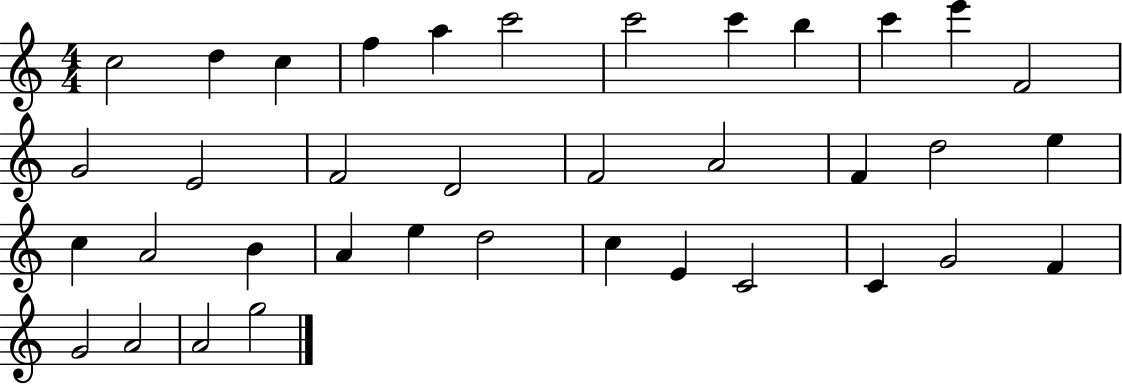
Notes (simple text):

C5/h D5/q C5/q F5/q A5/q C6/h C6/h C6/q B5/q C6/q E6/q F4/h G4/h E4/h F4/h D4/h F4/h A4/h F4/q D5/h E5/q C5/q A4/h B4/q A4/q E5/q D5/h C5/q E4/q C4/h C4/q G4/h F4/q G4/h A4/h A4/h G5/h